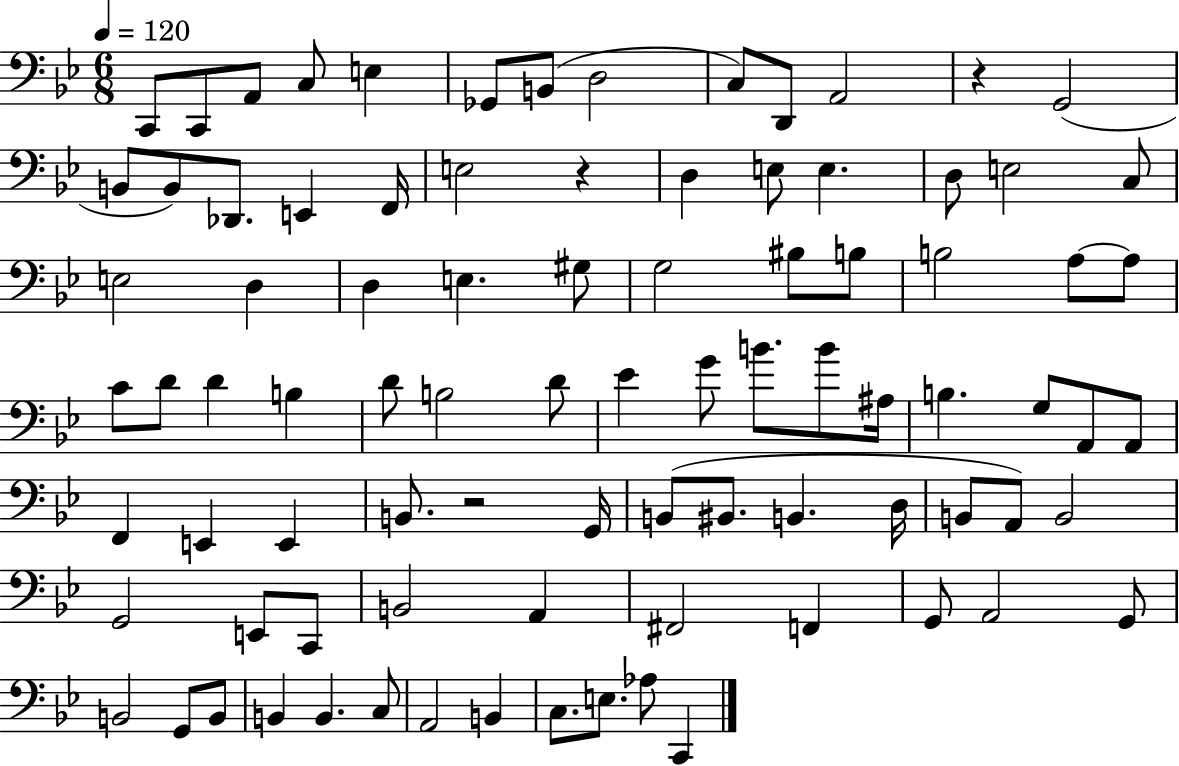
{
  \clef bass
  \numericTimeSignature
  \time 6/8
  \key bes \major
  \tempo 4 = 120
  c,8 c,8 a,8 c8 e4 | ges,8 b,8( d2 | c8) d,8 a,2 | r4 g,2( | \break b,8 b,8) des,8. e,4 f,16 | e2 r4 | d4 e8 e4. | d8 e2 c8 | \break e2 d4 | d4 e4. gis8 | g2 bis8 b8 | b2 a8~ a8 | \break c'8 d'8 d'4 b4 | d'8 b2 d'8 | ees'4 g'8 b'8. b'8 ais16 | b4. g8 a,8 a,8 | \break f,4 e,4 e,4 | b,8. r2 g,16 | b,8( bis,8. b,4. d16 | b,8 a,8) b,2 | \break g,2 e,8 c,8 | b,2 a,4 | fis,2 f,4 | g,8 a,2 g,8 | \break b,2 g,8 b,8 | b,4 b,4. c8 | a,2 b,4 | c8. e8. aes8 c,4 | \break \bar "|."
}